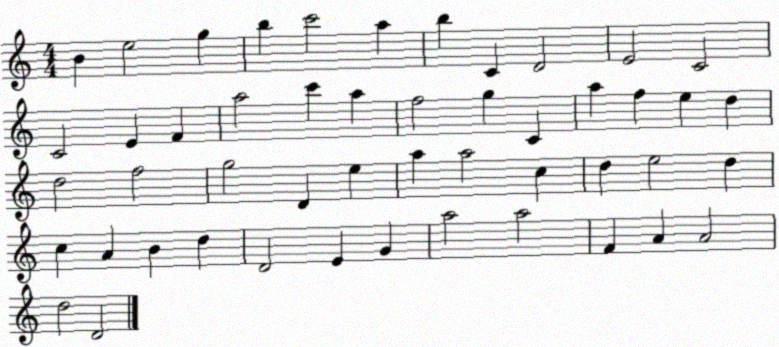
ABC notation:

X:1
T:
M:4/4
L:1/8
K:C
B2 e4 g2 | b2 c'4 a2 | b2 C2 D4 | E4 C4 |
C4 E2 F2 | a4 c'2 a2 | f4 g2 C2 | a2 f2 e2 d2 |
d4 f4 | g4 D2 e2 | a2 a4 c2 | d2 e4 d2 |
c2 A2 B2 d2 | D4 E2 G2 | a4 a4 | F2 A2 A4 |
d4 D4 |]